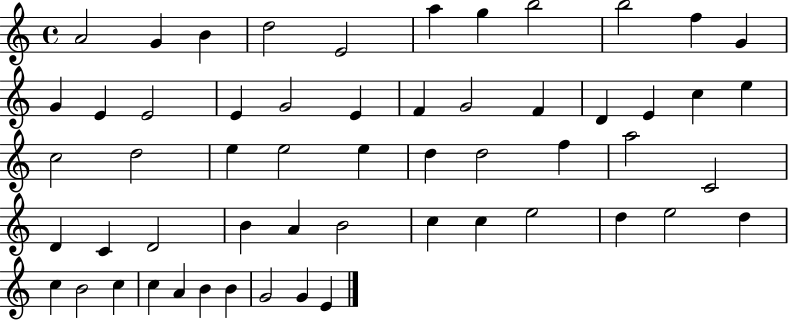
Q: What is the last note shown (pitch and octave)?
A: E4